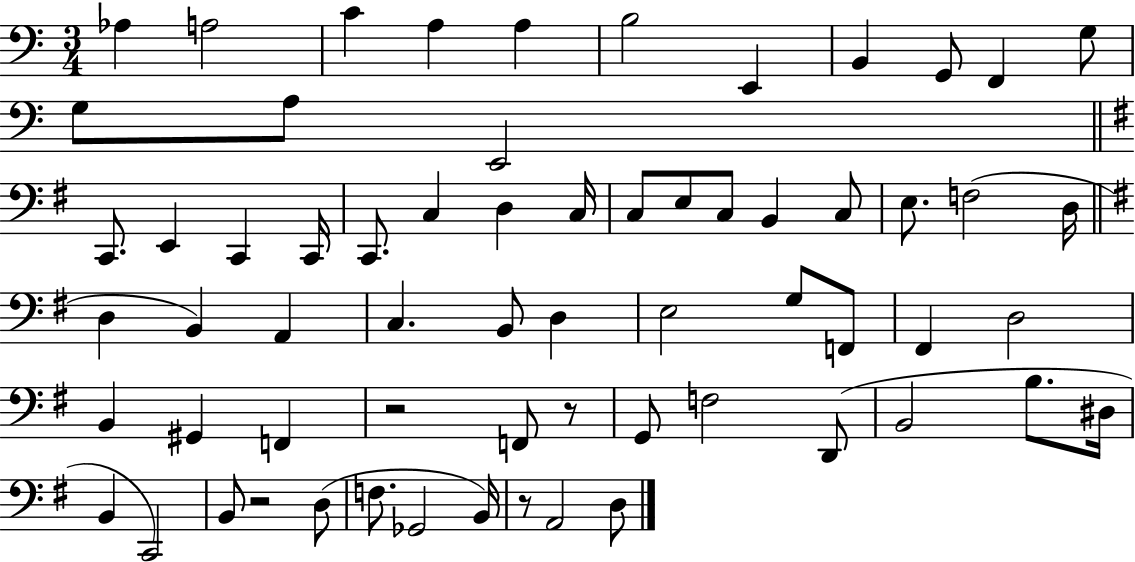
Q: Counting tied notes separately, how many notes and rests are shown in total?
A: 64